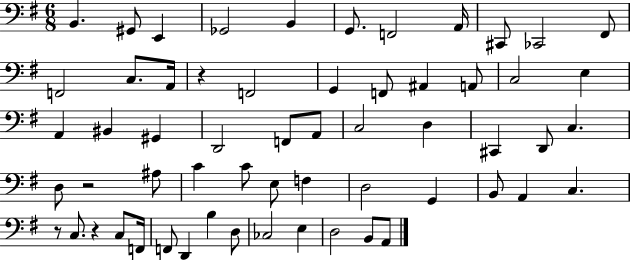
B2/q. G#2/e E2/q Gb2/h B2/q G2/e. F2/h A2/s C#2/e Cb2/h F#2/e F2/h C3/e. A2/s R/q F2/h G2/q F2/e A#2/q A2/e C3/h E3/q A2/q B#2/q G#2/q D2/h F2/e A2/e C3/h D3/q C#2/q D2/e C3/q. D3/e R/h A#3/e C4/q C4/e E3/e F3/q D3/h G2/q B2/e A2/q C3/q. R/e C3/e. R/q C3/e F2/s F2/e D2/q B3/q D3/e Cb3/h E3/q D3/h B2/e A2/e